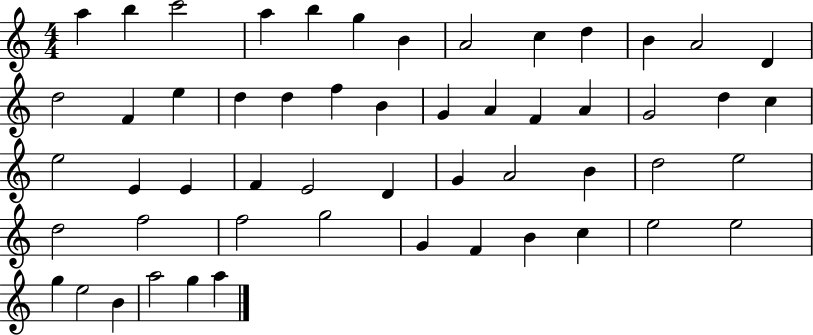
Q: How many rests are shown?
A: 0